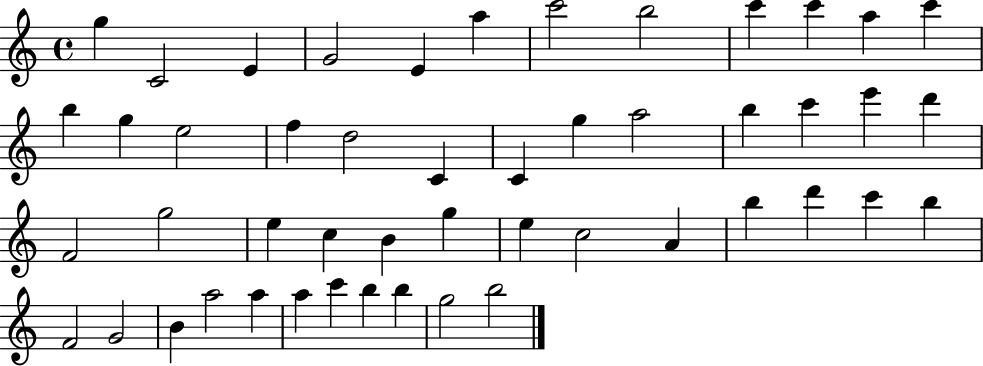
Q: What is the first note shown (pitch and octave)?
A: G5